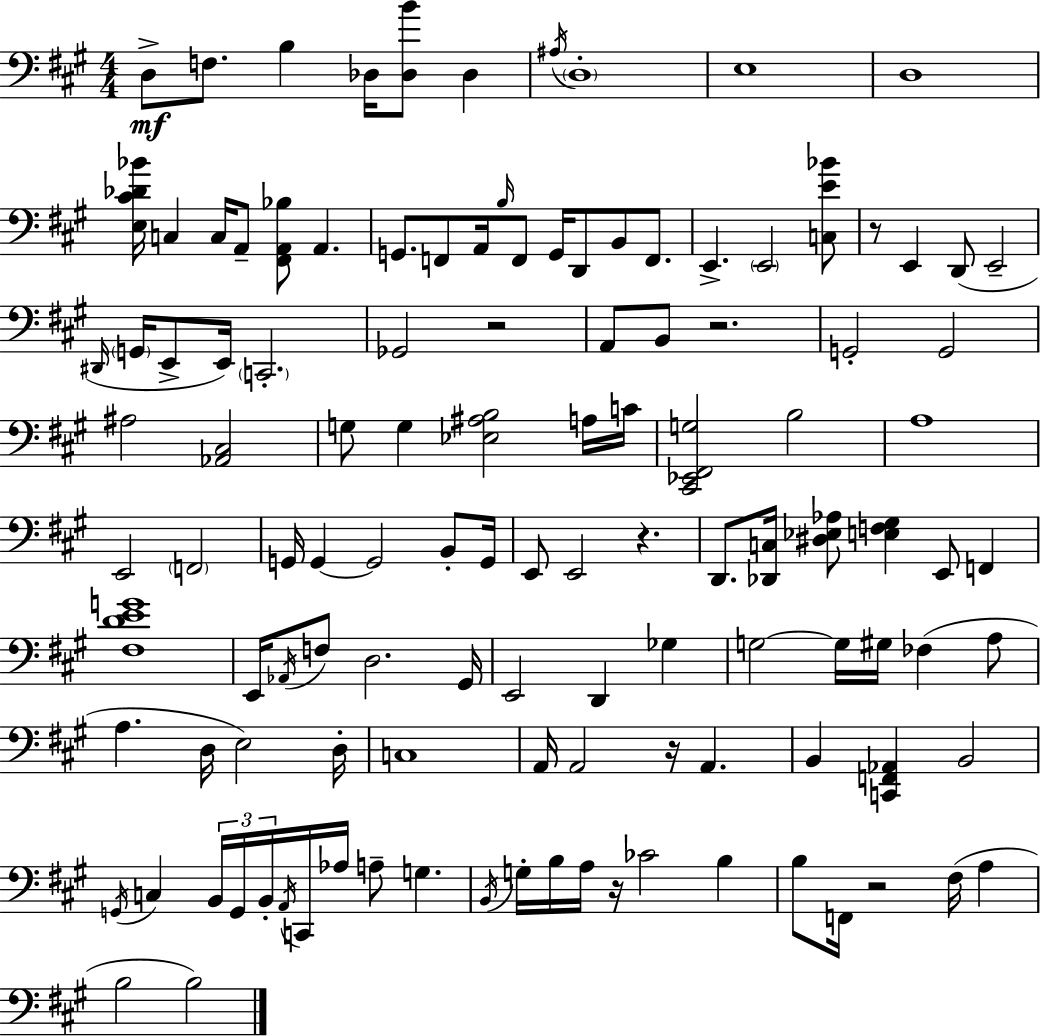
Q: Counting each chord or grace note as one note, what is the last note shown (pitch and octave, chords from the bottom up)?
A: B3